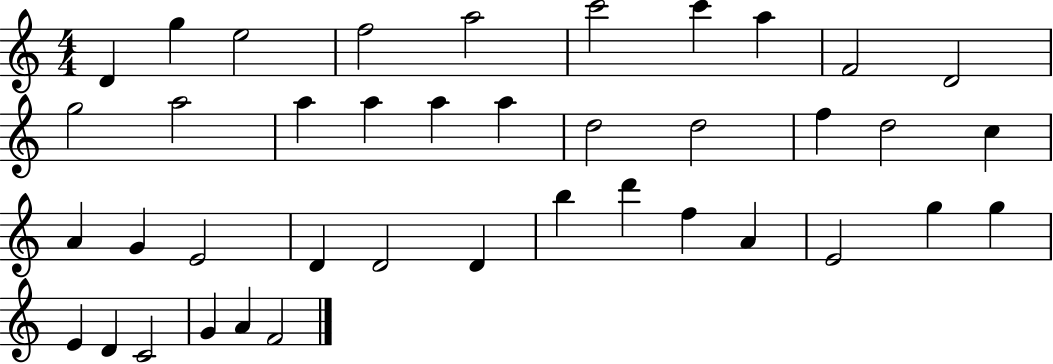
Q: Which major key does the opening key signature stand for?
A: C major